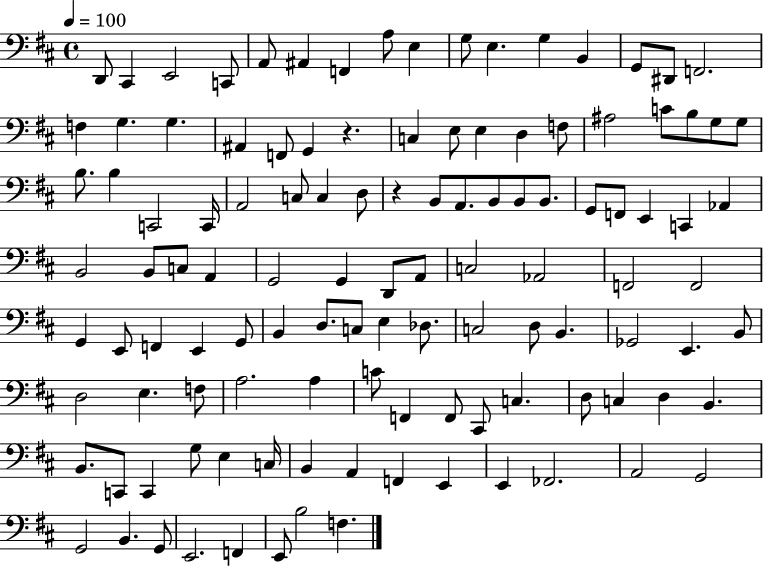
D2/e C#2/q E2/h C2/e A2/e A#2/q F2/q A3/e E3/q G3/e E3/q. G3/q B2/q G2/e D#2/e F2/h. F3/q G3/q. G3/q. A#2/q F2/e G2/q R/q. C3/q E3/e E3/q D3/q F3/e A#3/h C4/e B3/e G3/e G3/e B3/e. B3/q C2/h C2/s A2/h C3/e C3/q D3/e R/q B2/e A2/e. B2/e B2/e B2/e. G2/e F2/e E2/q C2/q Ab2/q B2/h B2/e C3/e A2/q G2/h G2/q D2/e A2/e C3/h Ab2/h F2/h F2/h G2/q E2/e F2/q E2/q G2/e B2/q D3/e. C3/e E3/q Db3/e. C3/h D3/e B2/q. Gb2/h E2/q. B2/e D3/h E3/q. F3/e A3/h. A3/q C4/e F2/q F2/e C#2/e C3/q. D3/e C3/q D3/q B2/q. B2/e. C2/e C2/q G3/e E3/q C3/s B2/q A2/q F2/q E2/q E2/q Fb2/h. A2/h G2/h G2/h B2/q. G2/e E2/h. F2/q E2/e B3/h F3/q.